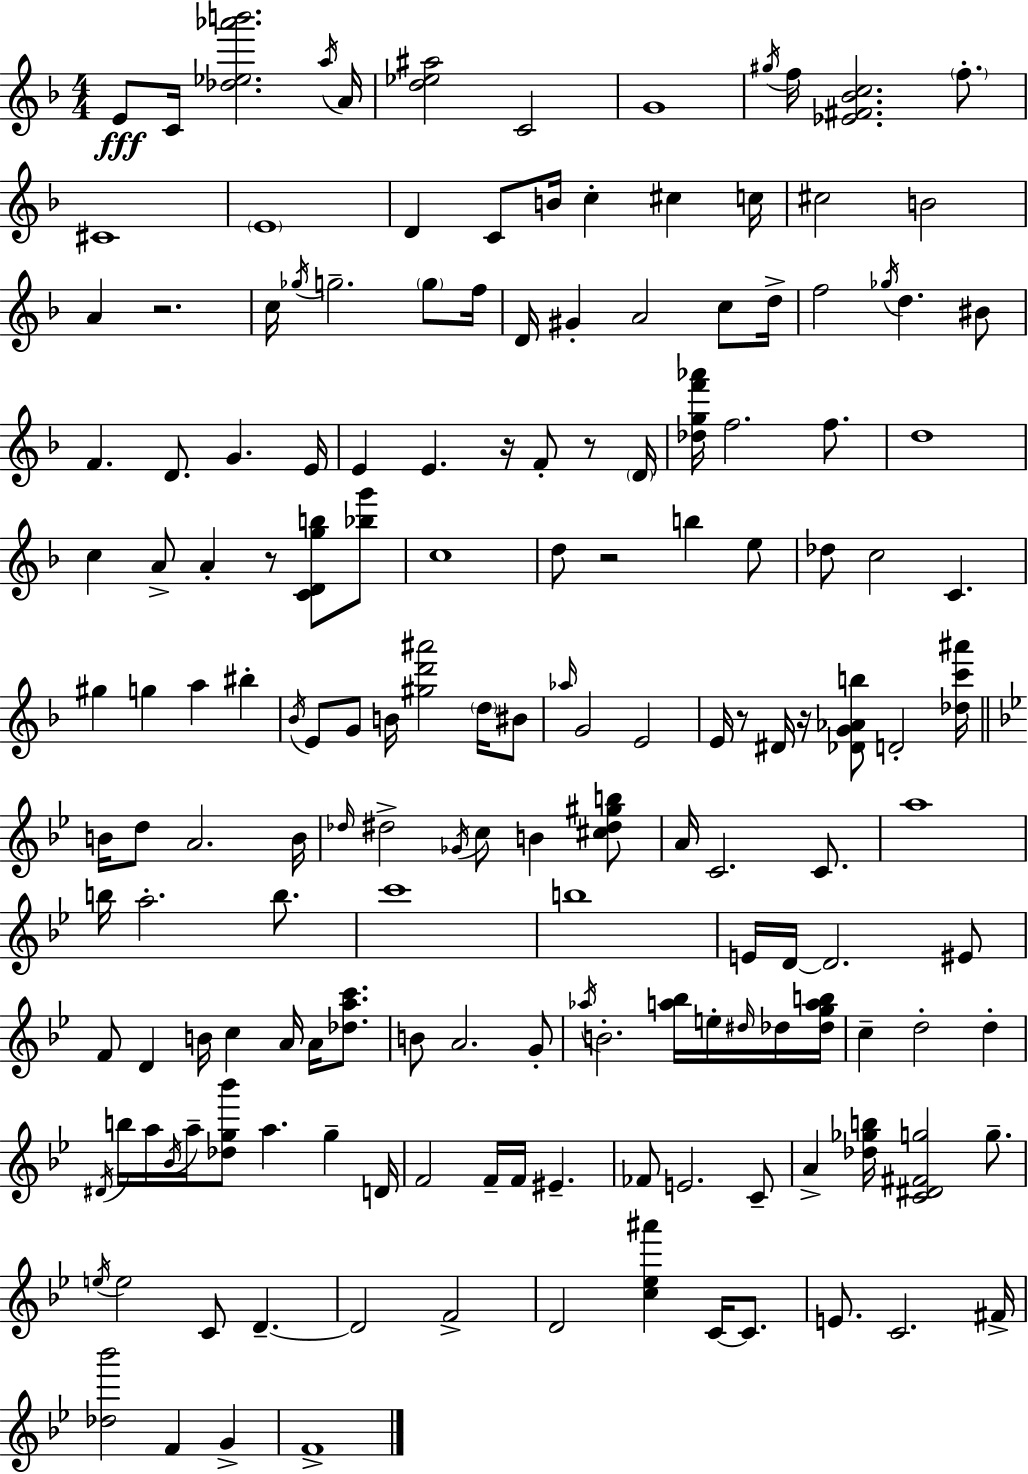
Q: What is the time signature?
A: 4/4